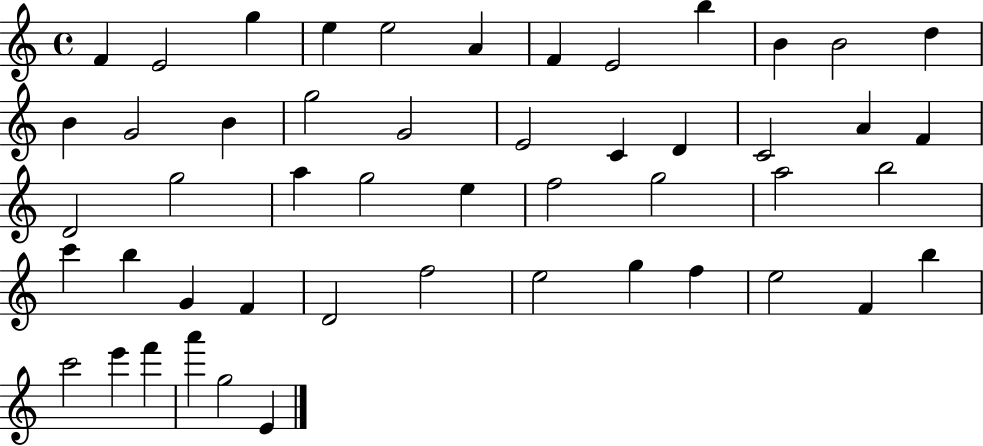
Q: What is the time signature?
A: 4/4